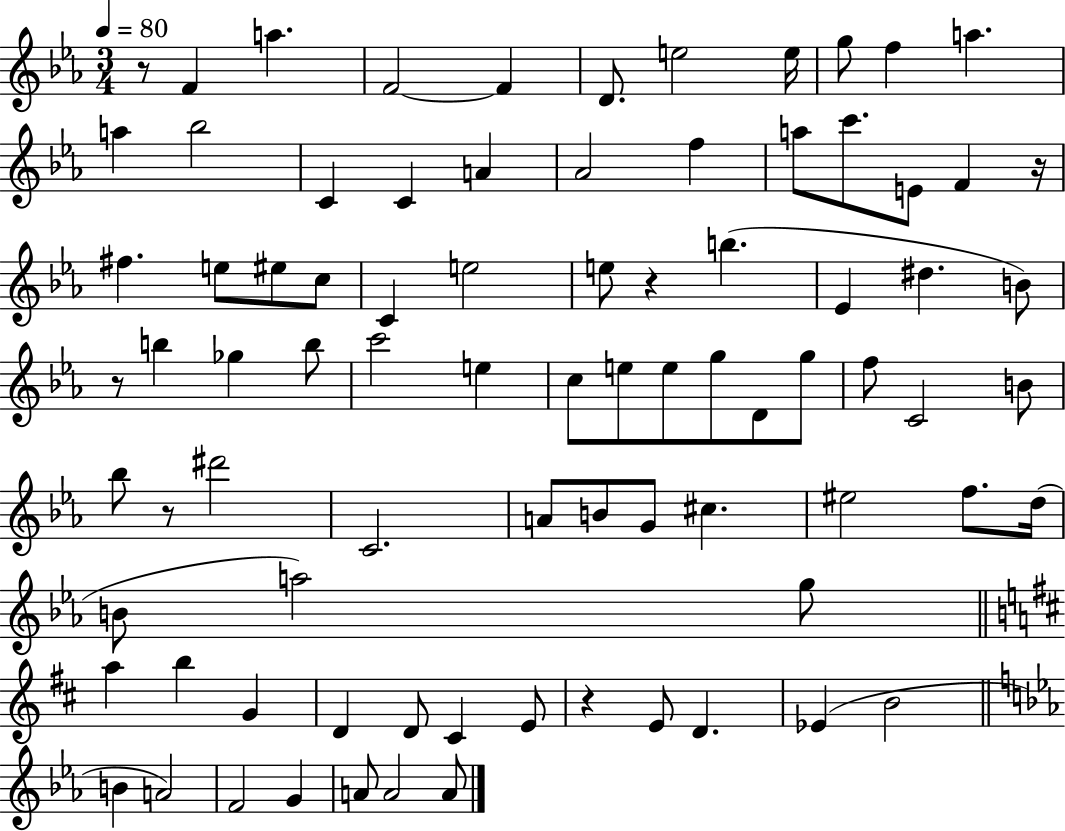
R/e F4/q A5/q. F4/h F4/q D4/e. E5/h E5/s G5/e F5/q A5/q. A5/q Bb5/h C4/q C4/q A4/q Ab4/h F5/q A5/e C6/e. E4/e F4/q R/s F#5/q. E5/e E#5/e C5/e C4/q E5/h E5/e R/q B5/q. Eb4/q D#5/q. B4/e R/e B5/q Gb5/q B5/e C6/h E5/q C5/e E5/e E5/e G5/e D4/e G5/e F5/e C4/h B4/e Bb5/e R/e D#6/h C4/h. A4/e B4/e G4/e C#5/q. E#5/h F5/e. D5/s B4/e A5/h G5/e A5/q B5/q G4/q D4/q D4/e C#4/q E4/e R/q E4/e D4/q. Eb4/q B4/h B4/q A4/h F4/h G4/q A4/e A4/h A4/e